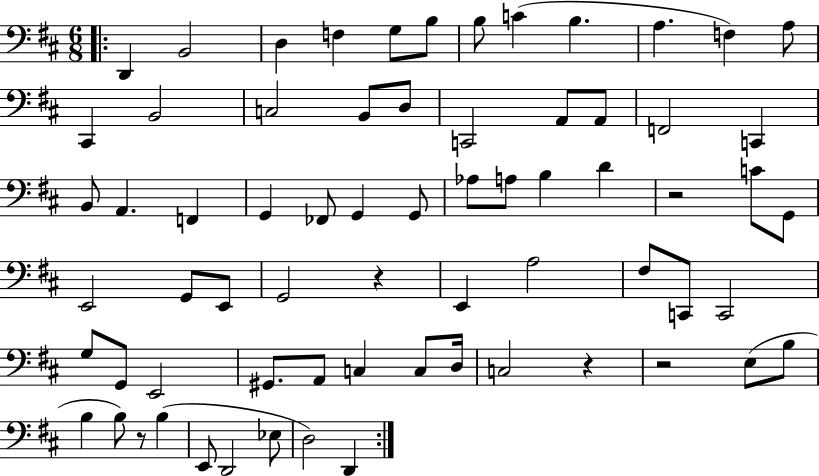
{
  \clef bass
  \numericTimeSignature
  \time 6/8
  \key d \major
  \repeat volta 2 { \bar ".|:" d,4 b,2 | d4 f4 g8 b8 | b8 c'4( b4. | a4. f4) a8 | \break cis,4 b,2 | c2 b,8 d8 | c,2 a,8 a,8 | f,2 c,4 | \break b,8 a,4. f,4 | g,4 fes,8 g,4 g,8 | aes8 a8 b4 d'4 | r2 c'8 g,8 | \break e,2 g,8 e,8 | g,2 r4 | e,4 a2 | fis8 c,8 c,2 | \break g8 g,8 e,2 | gis,8. a,8 c4 c8 d16 | c2 r4 | r2 e8( b8 | \break b4 b8) r8 b4( | e,8 d,2 ees8 | d2) d,4 | }
}